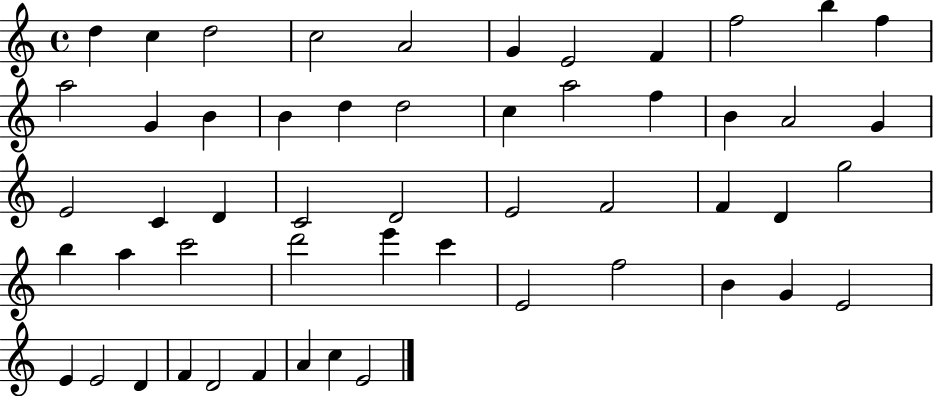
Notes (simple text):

D5/q C5/q D5/h C5/h A4/h G4/q E4/h F4/q F5/h B5/q F5/q A5/h G4/q B4/q B4/q D5/q D5/h C5/q A5/h F5/q B4/q A4/h G4/q E4/h C4/q D4/q C4/h D4/h E4/h F4/h F4/q D4/q G5/h B5/q A5/q C6/h D6/h E6/q C6/q E4/h F5/h B4/q G4/q E4/h E4/q E4/h D4/q F4/q D4/h F4/q A4/q C5/q E4/h